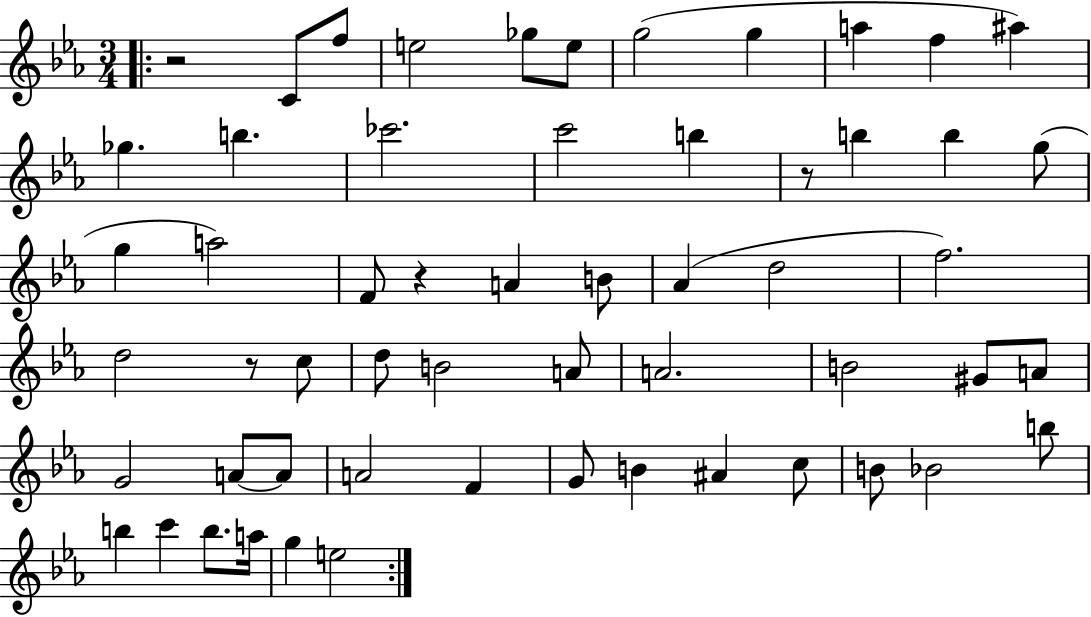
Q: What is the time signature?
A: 3/4